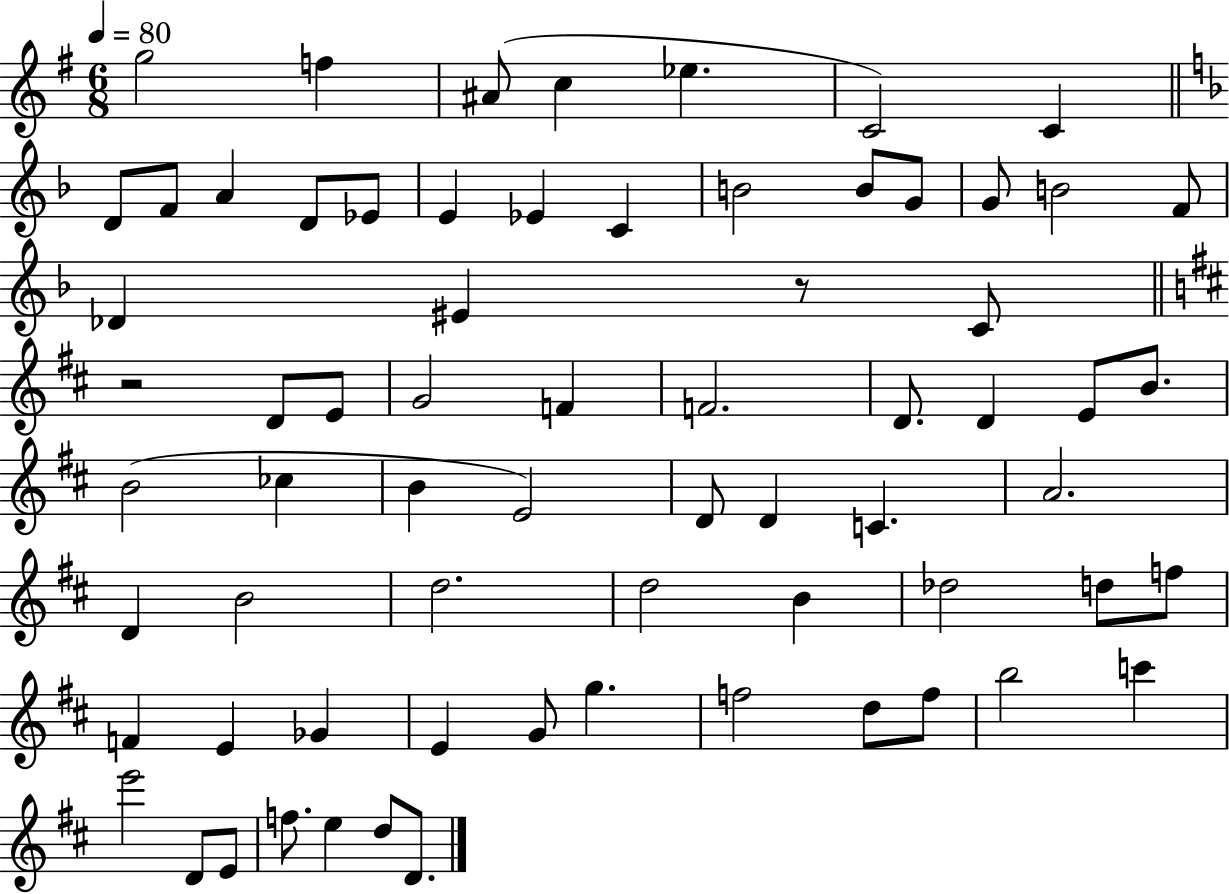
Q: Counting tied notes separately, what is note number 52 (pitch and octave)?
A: Gb4